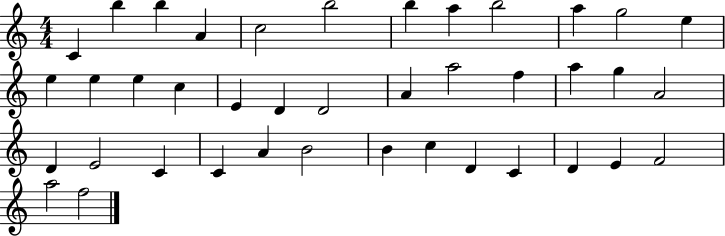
{
  \clef treble
  \numericTimeSignature
  \time 4/4
  \key c \major
  c'4 b''4 b''4 a'4 | c''2 b''2 | b''4 a''4 b''2 | a''4 g''2 e''4 | \break e''4 e''4 e''4 c''4 | e'4 d'4 d'2 | a'4 a''2 f''4 | a''4 g''4 a'2 | \break d'4 e'2 c'4 | c'4 a'4 b'2 | b'4 c''4 d'4 c'4 | d'4 e'4 f'2 | \break a''2 f''2 | \bar "|."
}